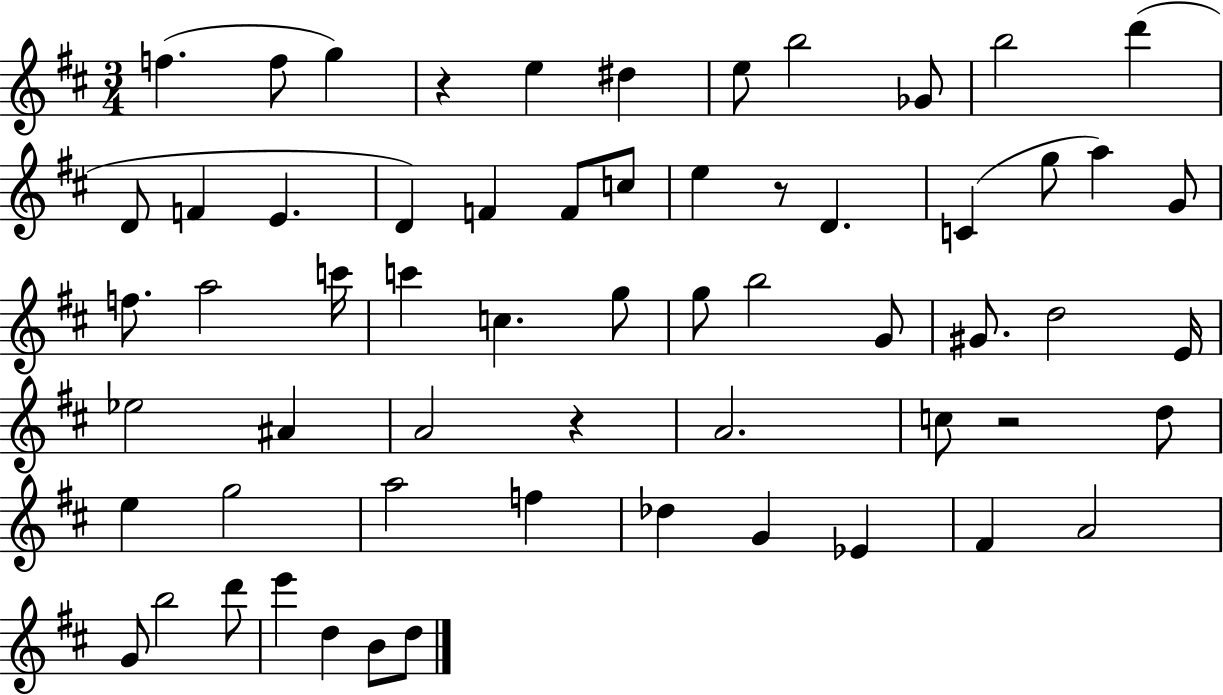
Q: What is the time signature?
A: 3/4